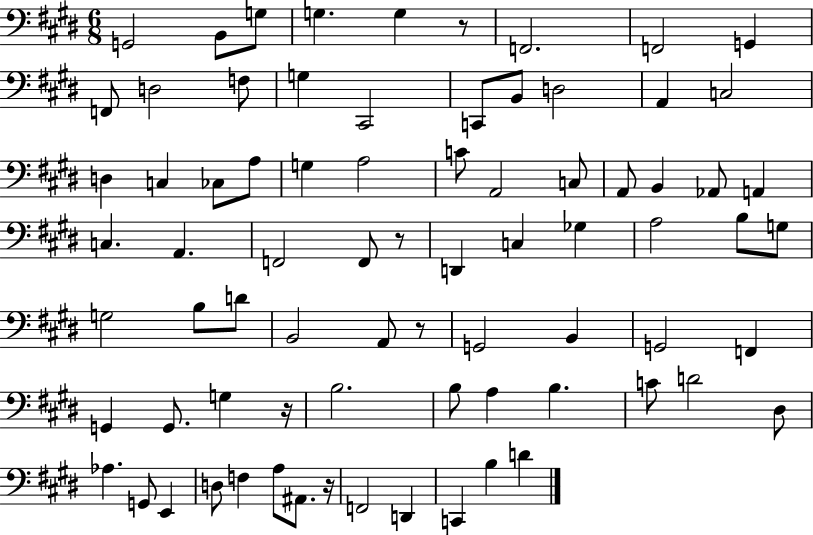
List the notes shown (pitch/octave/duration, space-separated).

G2/h B2/e G3/e G3/q. G3/q R/e F2/h. F2/h G2/q F2/e D3/h F3/e G3/q C#2/h C2/e B2/e D3/h A2/q C3/h D3/q C3/q Cb3/e A3/e G3/q A3/h C4/e A2/h C3/e A2/e B2/q Ab2/e A2/q C3/q. A2/q. F2/h F2/e R/e D2/q C3/q Gb3/q A3/h B3/e G3/e G3/h B3/e D4/e B2/h A2/e R/e G2/h B2/q G2/h F2/q G2/q G2/e. G3/q R/s B3/h. B3/e A3/q B3/q. C4/e D4/h D#3/e Ab3/q. G2/e E2/q D3/e F3/q A3/e A#2/e. R/s F2/h D2/q C2/q B3/q D4/q